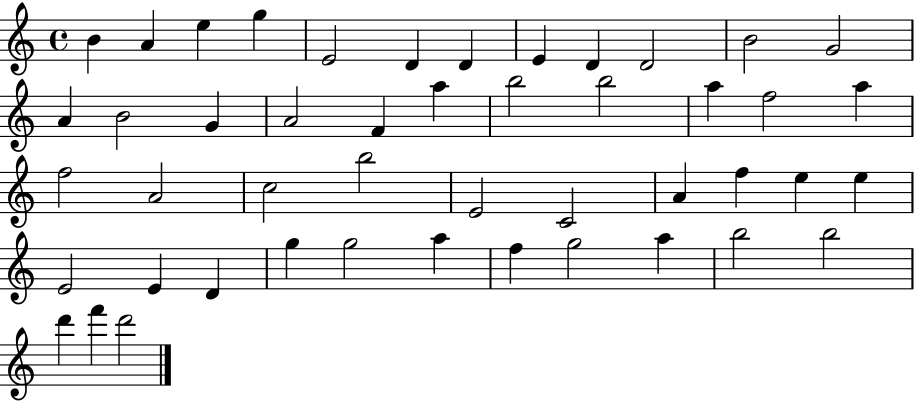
B4/q A4/q E5/q G5/q E4/h D4/q D4/q E4/q D4/q D4/h B4/h G4/h A4/q B4/h G4/q A4/h F4/q A5/q B5/h B5/h A5/q F5/h A5/q F5/h A4/h C5/h B5/h E4/h C4/h A4/q F5/q E5/q E5/q E4/h E4/q D4/q G5/q G5/h A5/q F5/q G5/h A5/q B5/h B5/h D6/q F6/q D6/h